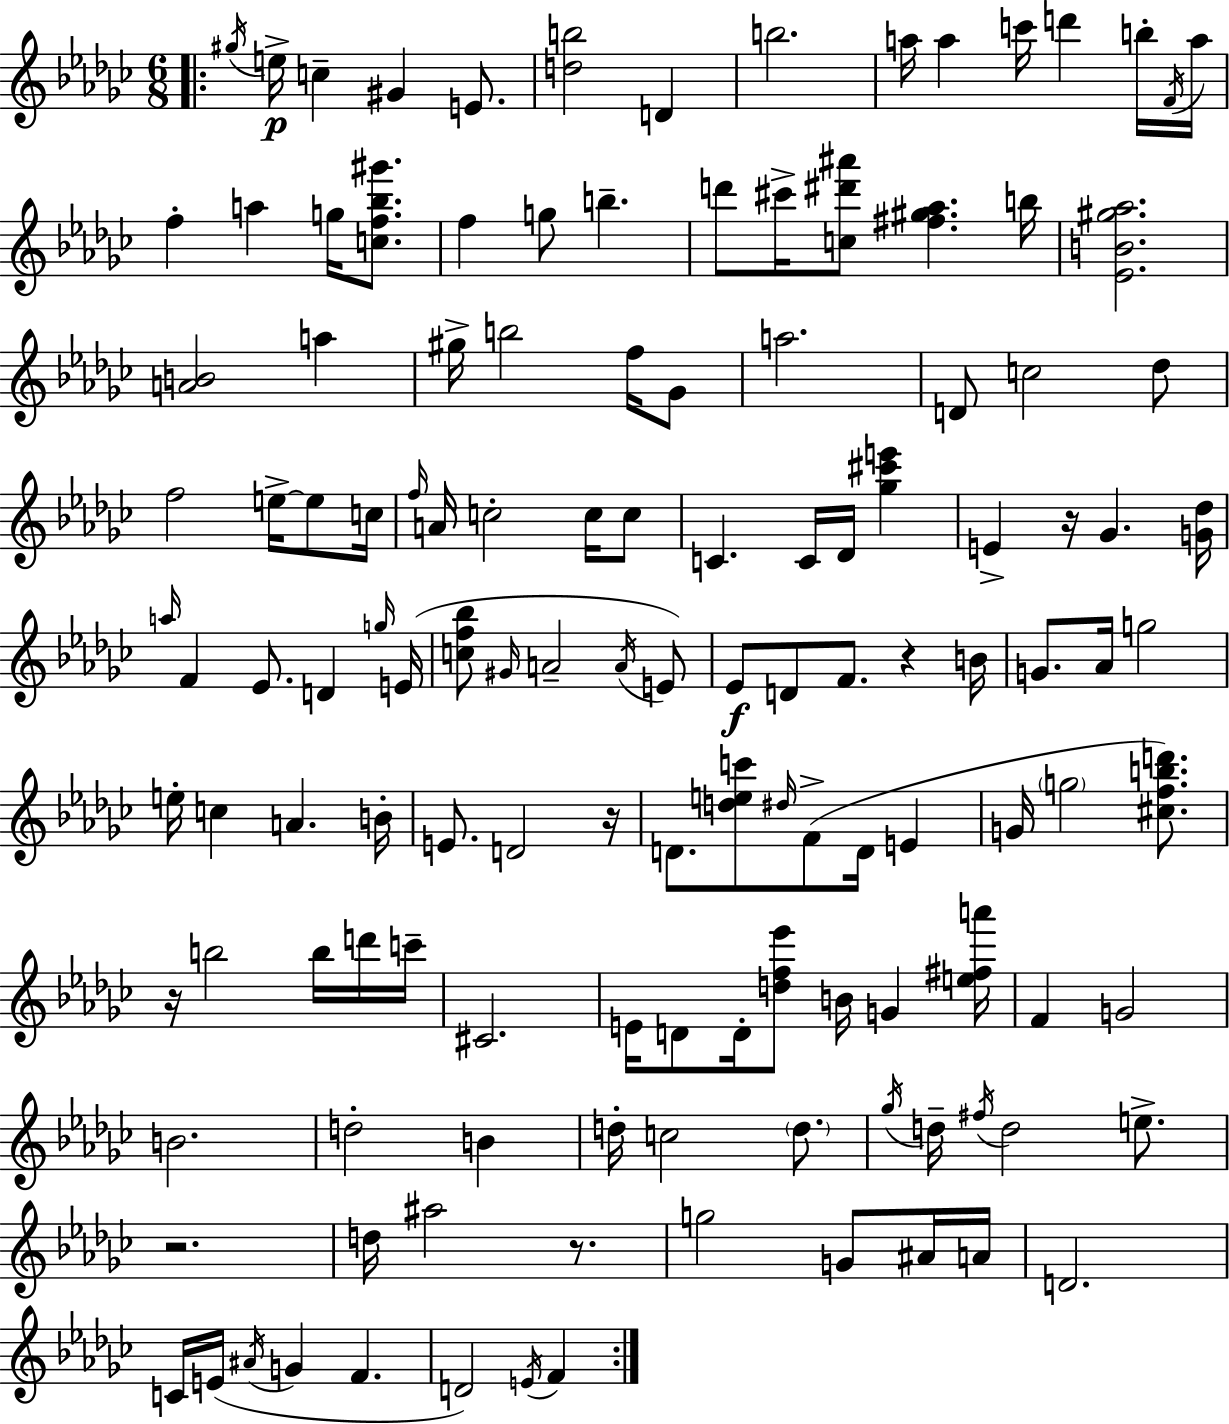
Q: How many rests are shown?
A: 6